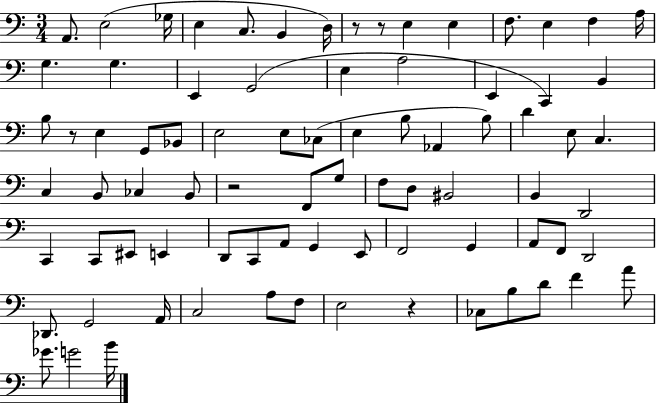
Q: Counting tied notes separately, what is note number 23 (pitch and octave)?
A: B3